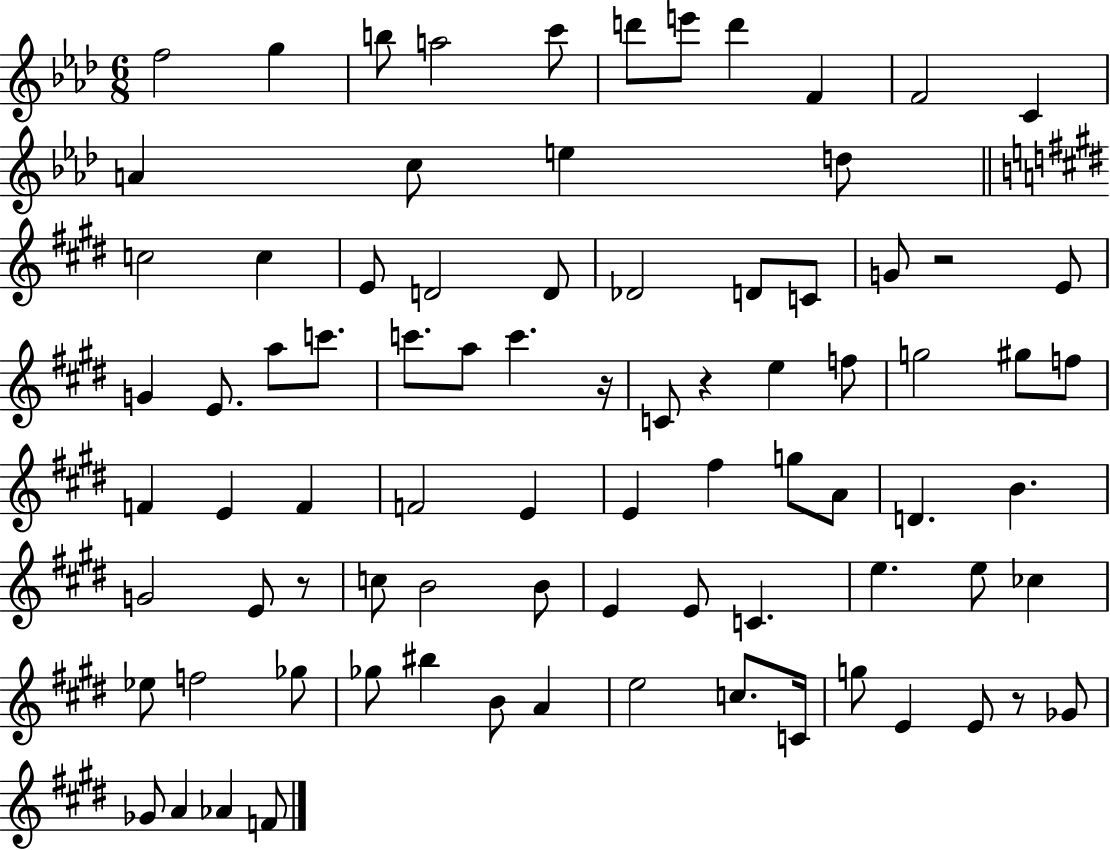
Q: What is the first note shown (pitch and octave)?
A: F5